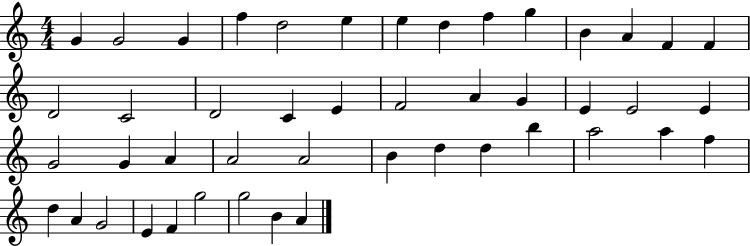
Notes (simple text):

G4/q G4/h G4/q F5/q D5/h E5/q E5/q D5/q F5/q G5/q B4/q A4/q F4/q F4/q D4/h C4/h D4/h C4/q E4/q F4/h A4/q G4/q E4/q E4/h E4/q G4/h G4/q A4/q A4/h A4/h B4/q D5/q D5/q B5/q A5/h A5/q F5/q D5/q A4/q G4/h E4/q F4/q G5/h G5/h B4/q A4/q